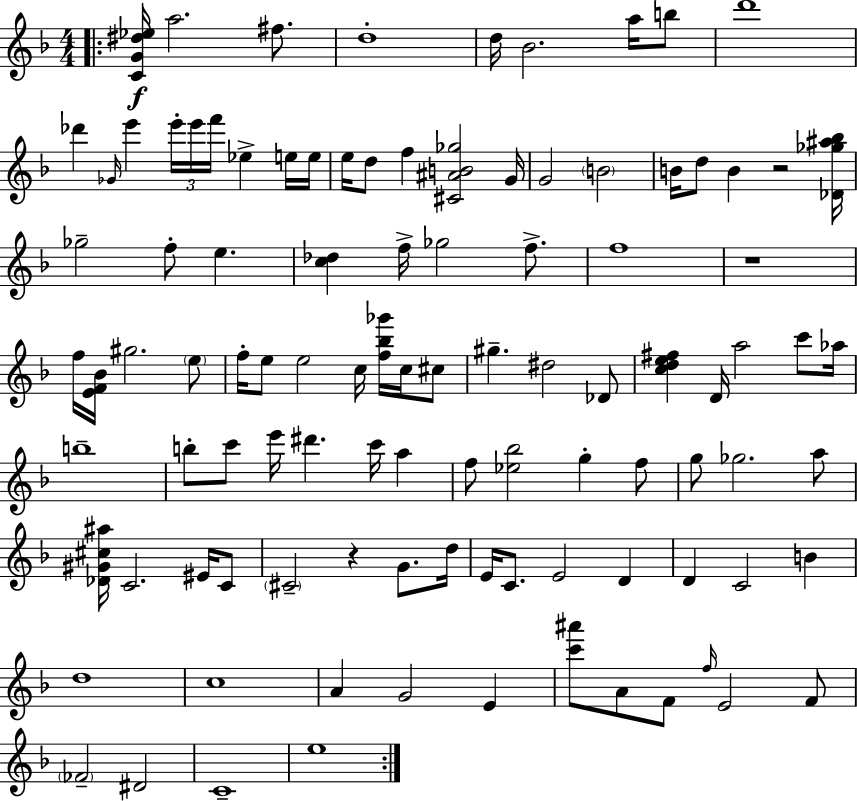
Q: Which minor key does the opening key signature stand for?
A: D minor